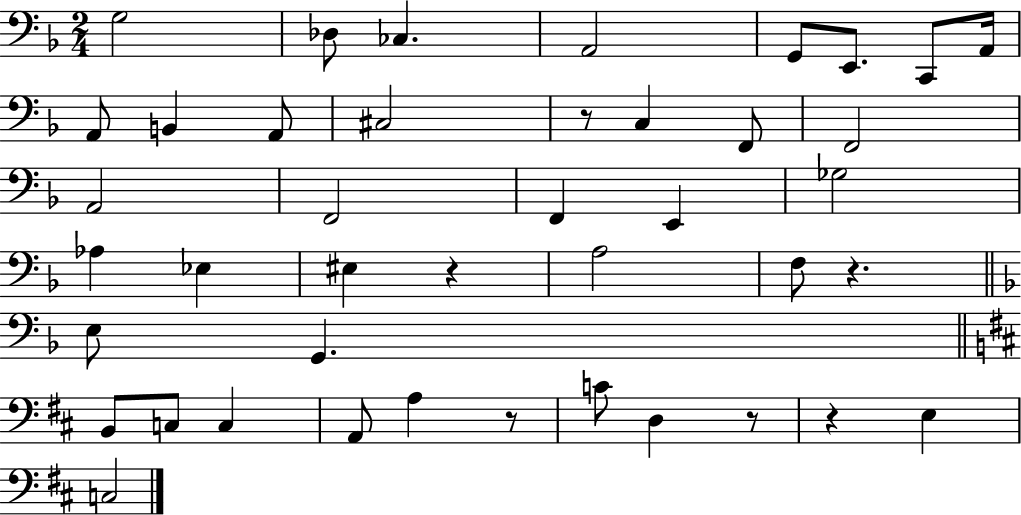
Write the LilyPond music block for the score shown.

{
  \clef bass
  \numericTimeSignature
  \time 2/4
  \key f \major
  g2 | des8 ces4. | a,2 | g,8 e,8. c,8 a,16 | \break a,8 b,4 a,8 | cis2 | r8 c4 f,8 | f,2 | \break a,2 | f,2 | f,4 e,4 | ges2 | \break aes4 ees4 | eis4 r4 | a2 | f8 r4. | \break \bar "||" \break \key f \major e8 g,4. | \bar "||" \break \key d \major b,8 c8 c4 | a,8 a4 r8 | c'8 d4 r8 | r4 e4 | \break c2 | \bar "|."
}